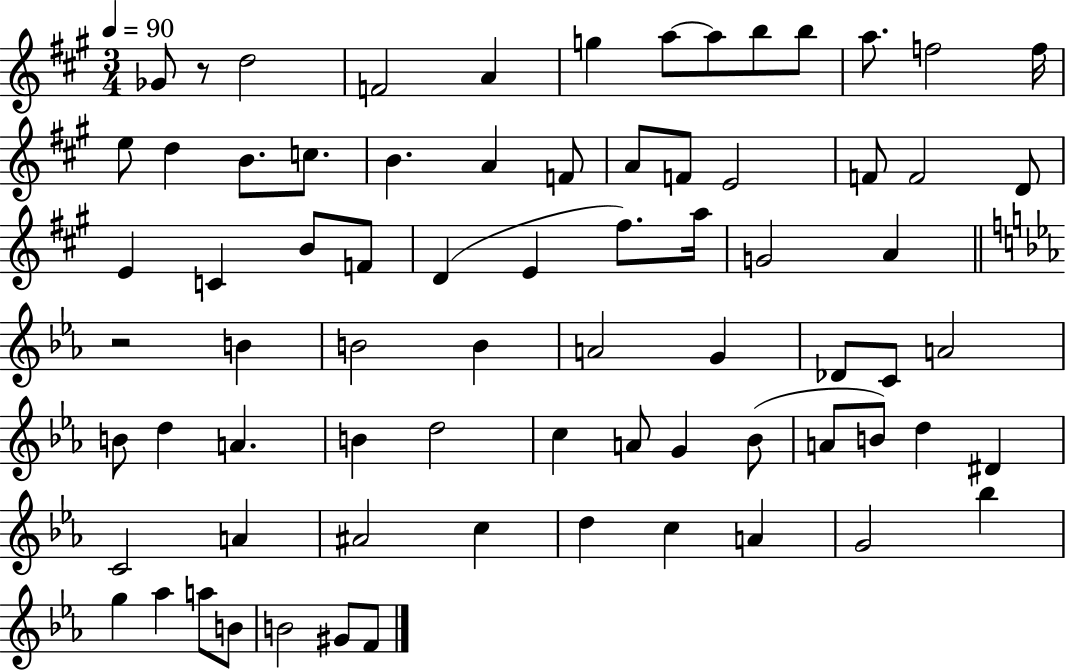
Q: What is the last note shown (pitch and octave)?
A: F4